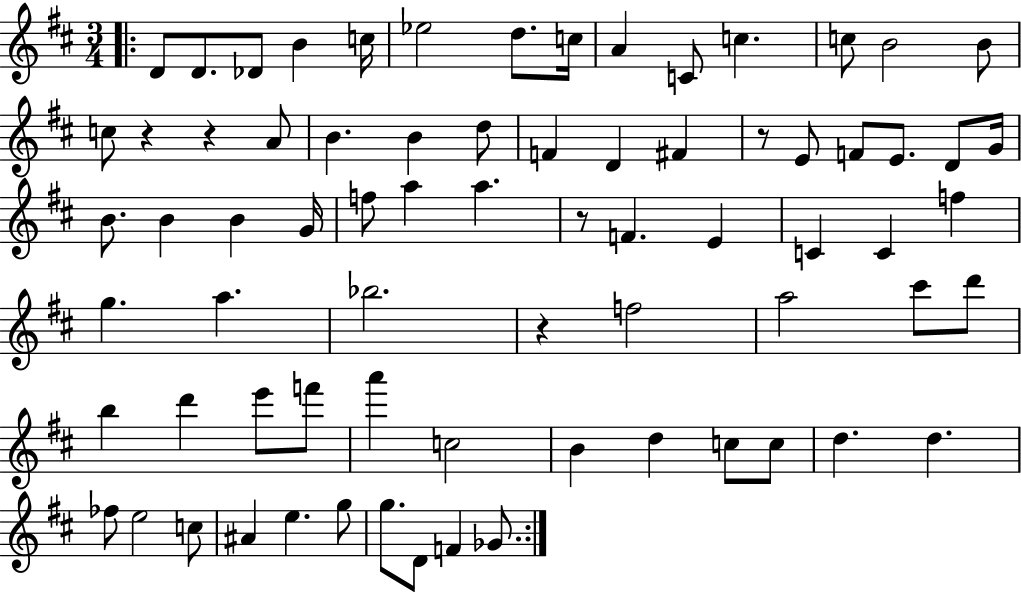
{
  \clef treble
  \numericTimeSignature
  \time 3/4
  \key d \major
  \repeat volta 2 { \bar ".|:" d'8 d'8. des'8 b'4 c''16 | ees''2 d''8. c''16 | a'4 c'8 c''4. | c''8 b'2 b'8 | \break c''8 r4 r4 a'8 | b'4. b'4 d''8 | f'4 d'4 fis'4 | r8 e'8 f'8 e'8. d'8 g'16 | \break b'8. b'4 b'4 g'16 | f''8 a''4 a''4. | r8 f'4. e'4 | c'4 c'4 f''4 | \break g''4. a''4. | bes''2. | r4 f''2 | a''2 cis'''8 d'''8 | \break b''4 d'''4 e'''8 f'''8 | a'''4 c''2 | b'4 d''4 c''8 c''8 | d''4. d''4. | \break fes''8 e''2 c''8 | ais'4 e''4. g''8 | g''8. d'8 f'4 ges'8. | }
}